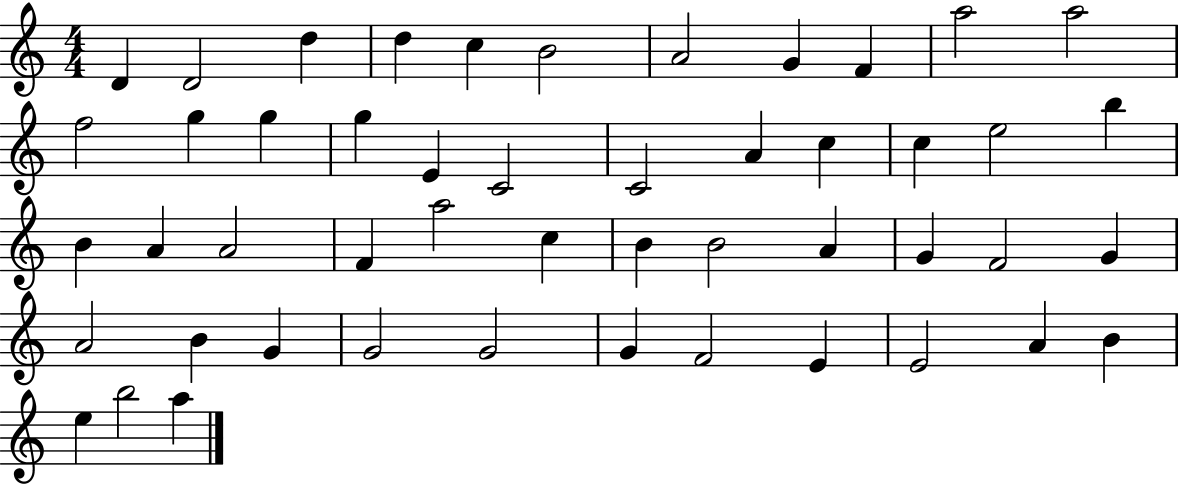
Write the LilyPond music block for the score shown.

{
  \clef treble
  \numericTimeSignature
  \time 4/4
  \key c \major
  d'4 d'2 d''4 | d''4 c''4 b'2 | a'2 g'4 f'4 | a''2 a''2 | \break f''2 g''4 g''4 | g''4 e'4 c'2 | c'2 a'4 c''4 | c''4 e''2 b''4 | \break b'4 a'4 a'2 | f'4 a''2 c''4 | b'4 b'2 a'4 | g'4 f'2 g'4 | \break a'2 b'4 g'4 | g'2 g'2 | g'4 f'2 e'4 | e'2 a'4 b'4 | \break e''4 b''2 a''4 | \bar "|."
}